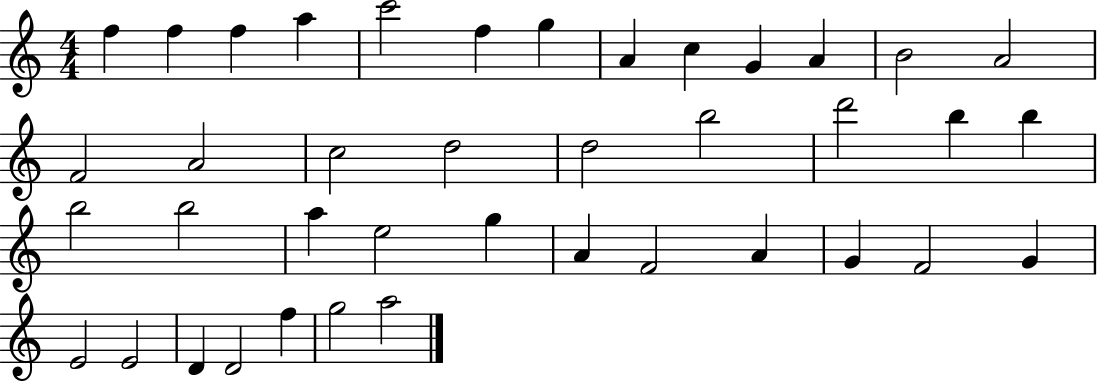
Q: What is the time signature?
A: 4/4